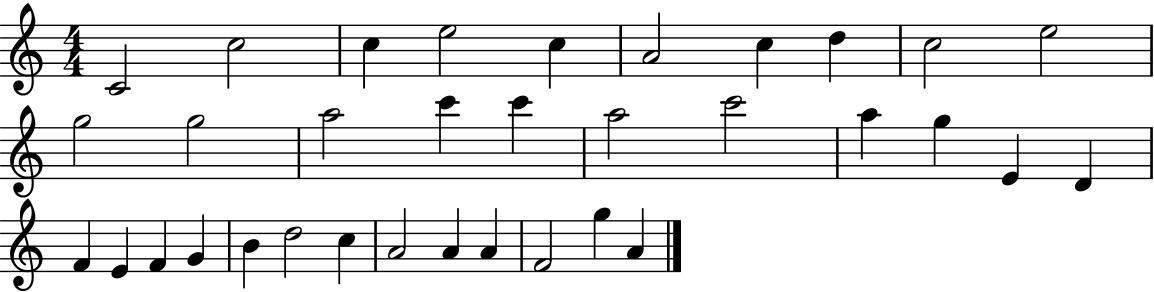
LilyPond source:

{
  \clef treble
  \numericTimeSignature
  \time 4/4
  \key c \major
  c'2 c''2 | c''4 e''2 c''4 | a'2 c''4 d''4 | c''2 e''2 | \break g''2 g''2 | a''2 c'''4 c'''4 | a''2 c'''2 | a''4 g''4 e'4 d'4 | \break f'4 e'4 f'4 g'4 | b'4 d''2 c''4 | a'2 a'4 a'4 | f'2 g''4 a'4 | \break \bar "|."
}